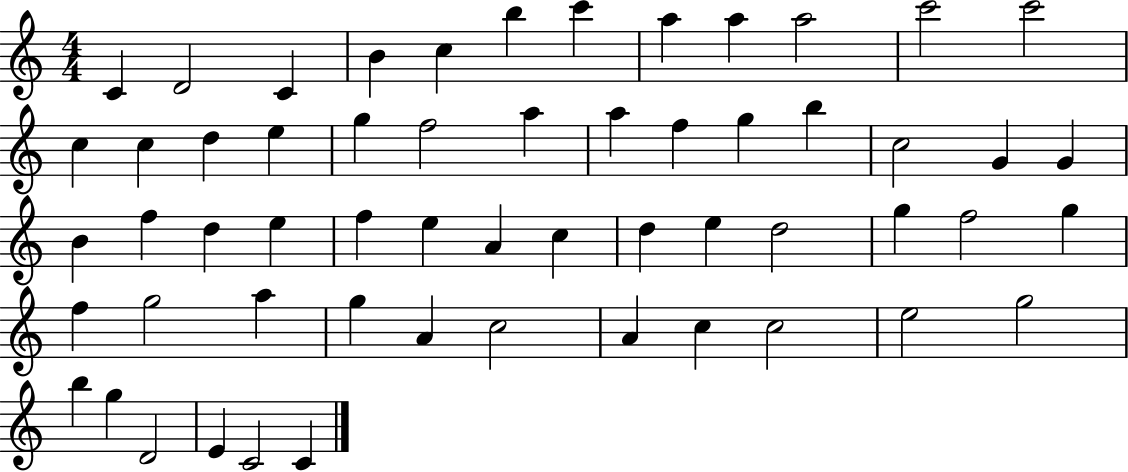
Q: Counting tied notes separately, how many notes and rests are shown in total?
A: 57